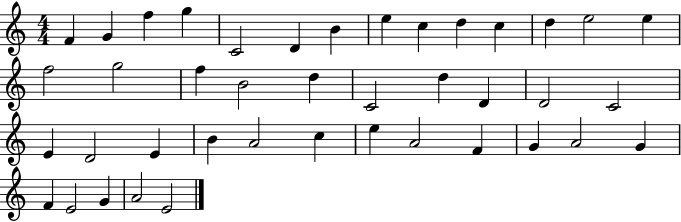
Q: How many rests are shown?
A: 0